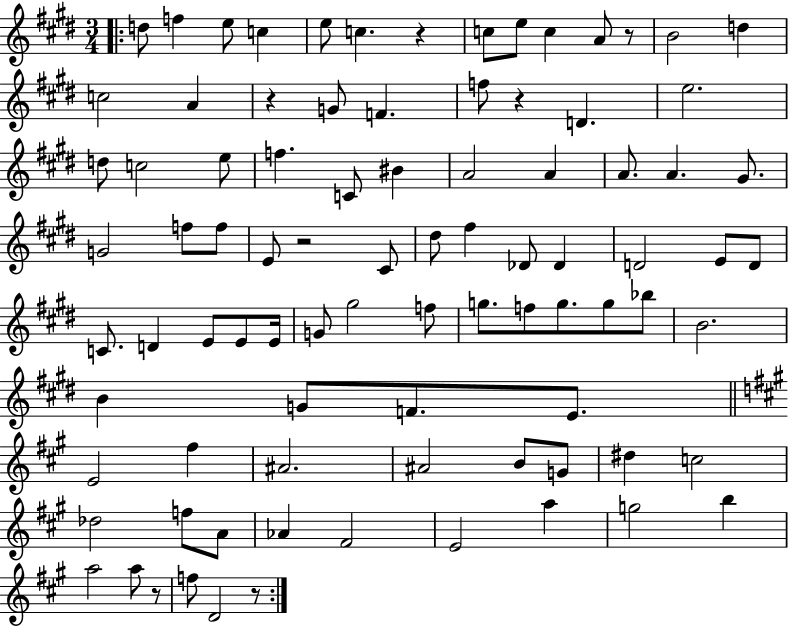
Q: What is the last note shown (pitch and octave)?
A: D4